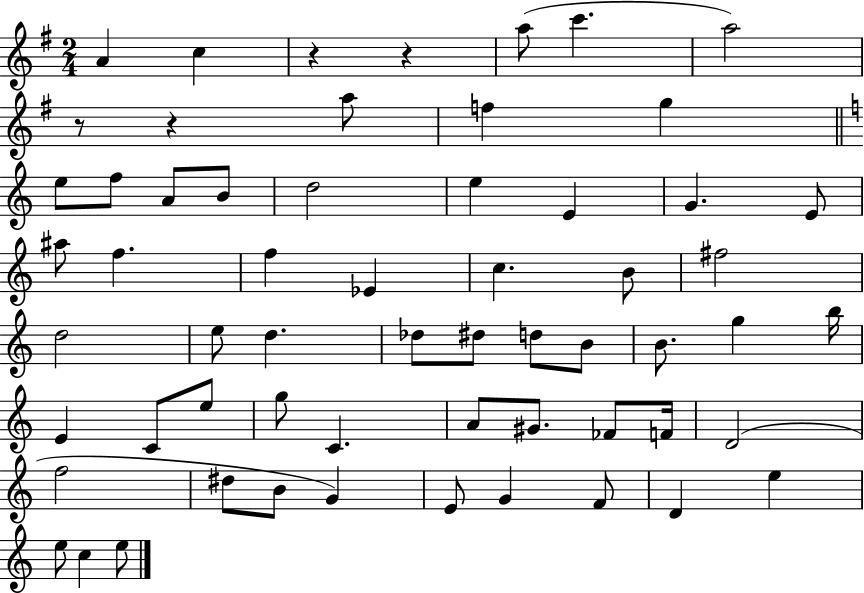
X:1
T:
M:2/4
L:1/8
K:G
A2 c2 | z2 z2 | (a c'3 | a4) |
z z2 a | =f2 g2 ||
K:C
e f A B | d4 | e2 E2 | G3 E |
^a f3 | f2 _E2 | c3 B | ^f4 |
d4 | e d3 | _d ^d =d B | B3/2 g2 b/2 |
E2 C e | g C3 | A ^G3/2 _F =F/2 | (D4 |
f4 | ^d B G2) | E G2 F | D2 e2 |
e c2 e |]